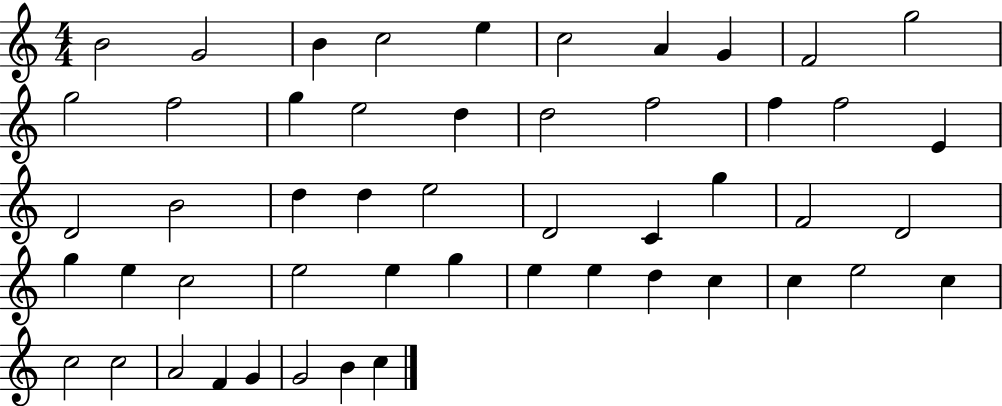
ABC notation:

X:1
T:
M:4/4
L:1/8
K:C
B4 G4 | B2 c4 e2 | c4 A2 G2 | F4 g4 |
g4 f4 | g2 e4 d2 | d4 f4 | f2 f4 E2 |
D4 B4 | d2 d2 e4 | D4 C2 g2 | F4 D4 |
g2 e2 c4 | e4 e2 g2 | e2 e2 d2 c2 | c2 e4 c2 |
c4 c4 | A4 F2 G2 | G4 B2 c2 |]